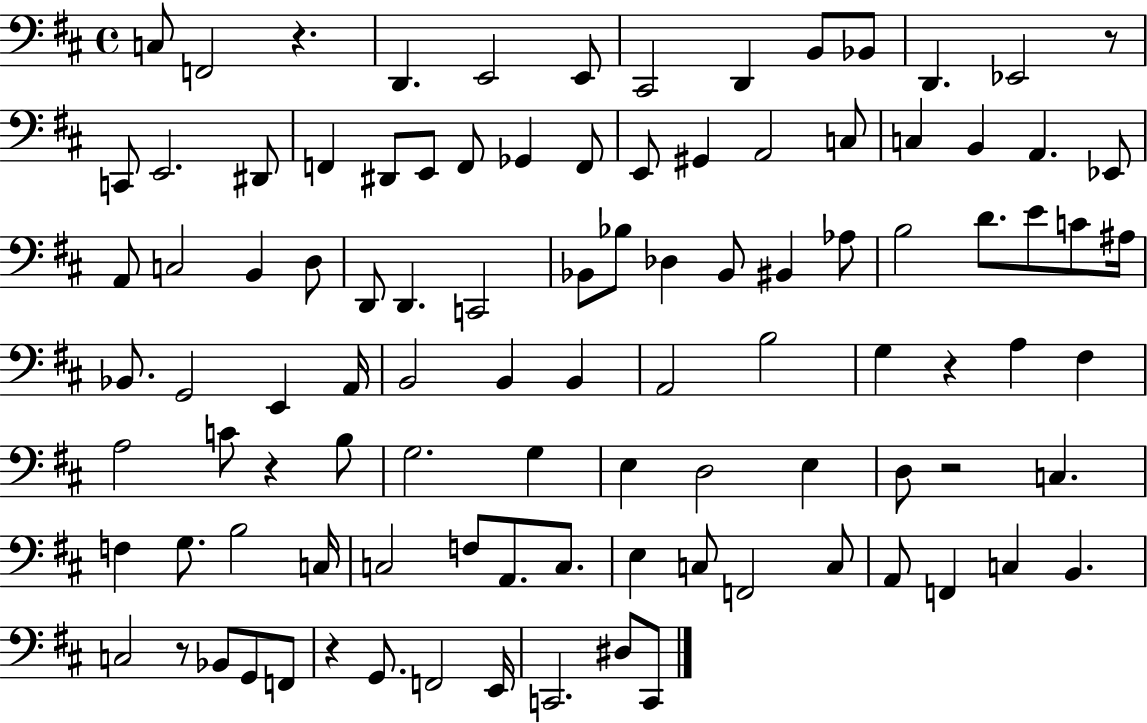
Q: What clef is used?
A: bass